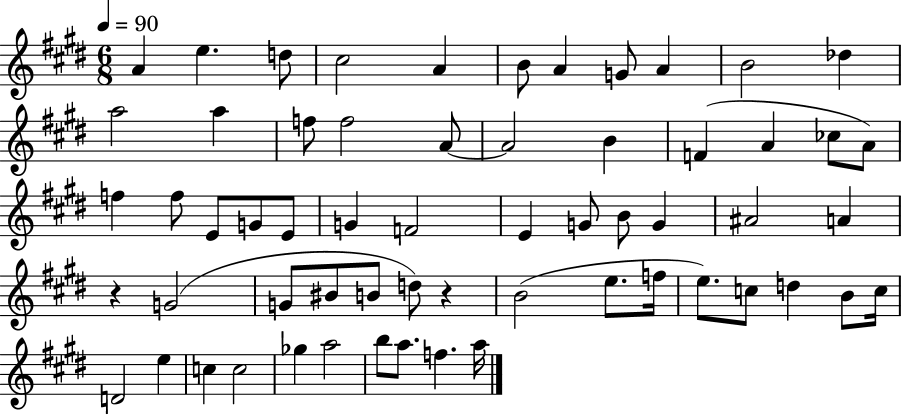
X:1
T:
M:6/8
L:1/8
Q:1/4=90
K:E
A2 e3 =d | c4 A2 | B A2 =G A2 | B4 _d2 |
a4 a2 | =f =f4 A- | A4 B2 | (=F2 A2 _c A) |
=f2 =f E =G E | =G2 =F4 | E2 =G B =G2 | ^A4 =A2 |
z2 (=G4 | =G ^B =B =d) z2 | (B4 e3/2 =f/2 | e3/2) =c =d2 B =c/2 |
=D4 e2 | =c2 =c4 | _g2 a4 | b a3/2 =f3 a/2 |]